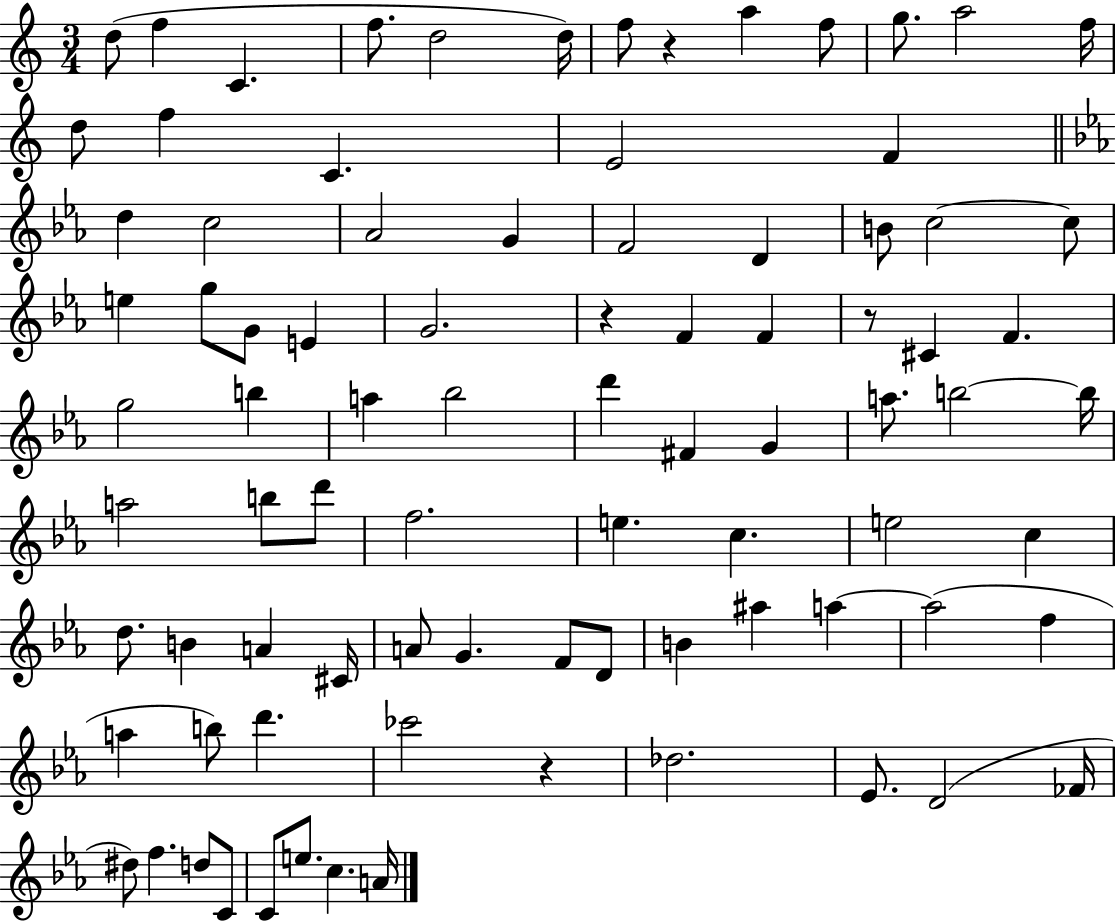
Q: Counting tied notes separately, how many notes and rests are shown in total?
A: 86